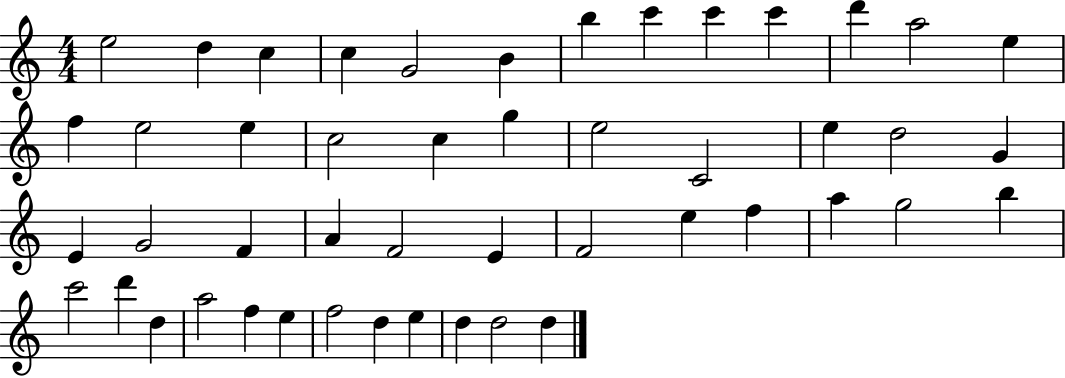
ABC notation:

X:1
T:
M:4/4
L:1/8
K:C
e4 d2 c2 | c2 G4 B2 | b2 c'2 c'2 c'2 | d'2 a4 e2 |
f2 e4 e2 | c4 c2 g2 | e4 C4 | e2 d4 G2 |
E2 G4 F2 | A2 F4 E2 | F4 e2 f2 | a2 g4 b2 |
c'4 d'2 d2 | a4 f2 e2 | f4 d2 e2 | d2 d4 d2 |]